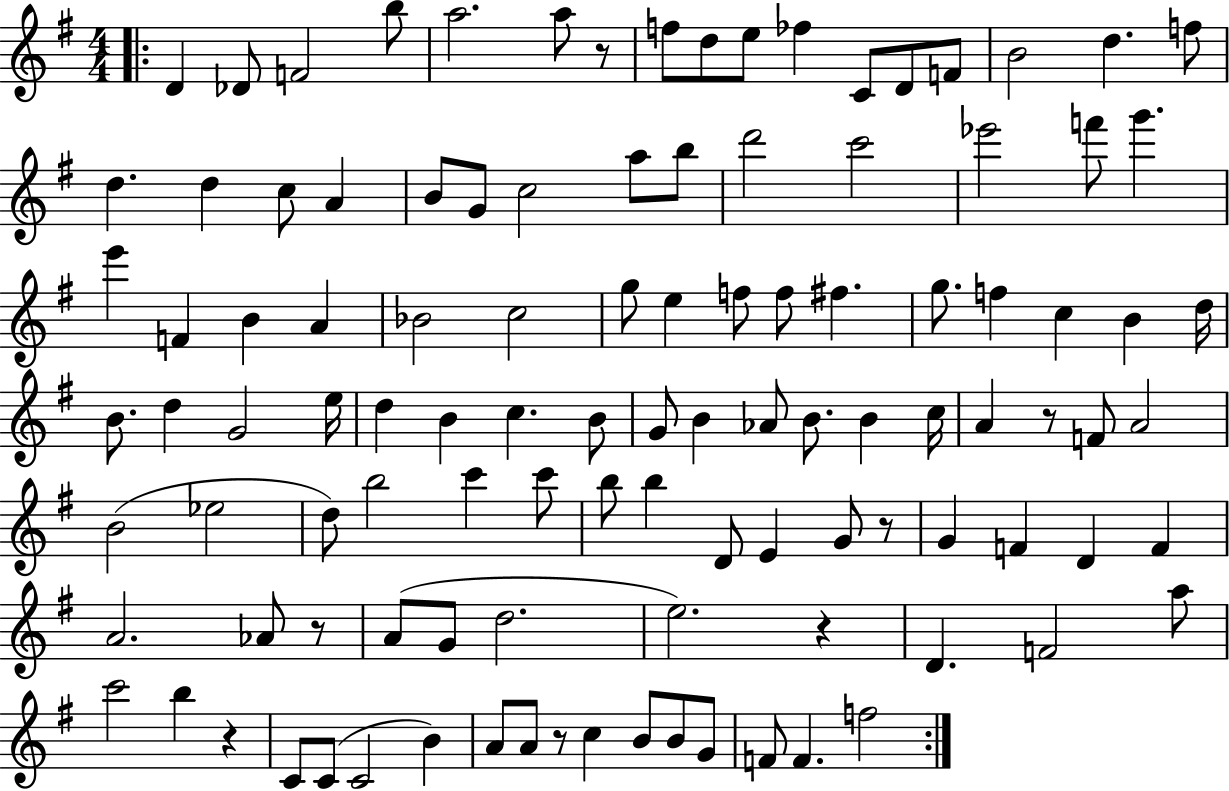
D4/q Db4/e F4/h B5/e A5/h. A5/e R/e F5/e D5/e E5/e Fb5/q C4/e D4/e F4/e B4/h D5/q. F5/e D5/q. D5/q C5/e A4/q B4/e G4/e C5/h A5/e B5/e D6/h C6/h Eb6/h F6/e G6/q. E6/q F4/q B4/q A4/q Bb4/h C5/h G5/e E5/q F5/e F5/e F#5/q. G5/e. F5/q C5/q B4/q D5/s B4/e. D5/q G4/h E5/s D5/q B4/q C5/q. B4/e G4/e B4/q Ab4/e B4/e. B4/q C5/s A4/q R/e F4/e A4/h B4/h Eb5/h D5/e B5/h C6/q C6/e B5/e B5/q D4/e E4/q G4/e R/e G4/q F4/q D4/q F4/q A4/h. Ab4/e R/e A4/e G4/e D5/h. E5/h. R/q D4/q. F4/h A5/e C6/h B5/q R/q C4/e C4/e C4/h B4/q A4/e A4/e R/e C5/q B4/e B4/e G4/e F4/e F4/q. F5/h